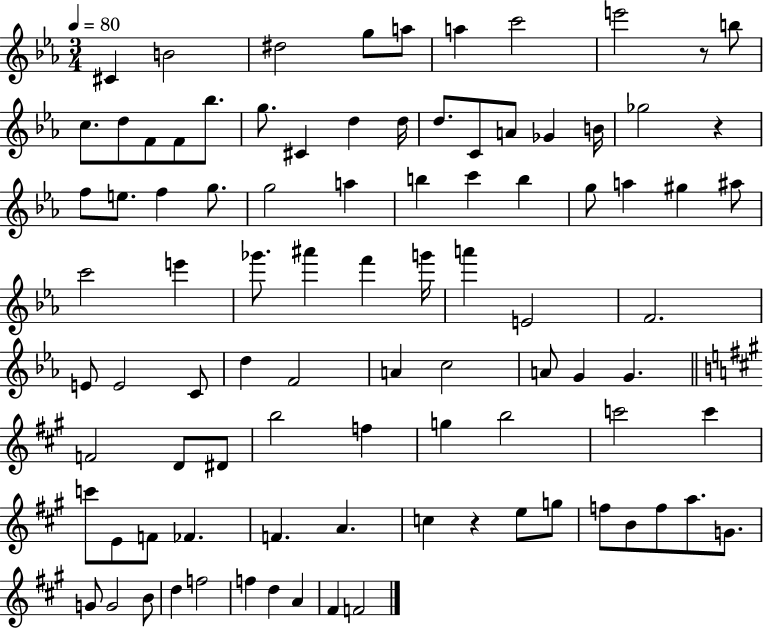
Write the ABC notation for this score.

X:1
T:
M:3/4
L:1/8
Q:1/4=80
K:Eb
^C2 =B4 | ^d4 g =a | =a2 c'4 | =e'4 z =b |
c3/2 d F F b3/2 | g3/2 ^C2 d2 d/2 | d3/2 C =A _G2 =B/2 | _g4 z2 |
f =e3/2 f2 g3/2 | g4 =a2 | =b2 c'2 =b2 | g =a2 ^g2 ^a |
c'4 =e'2 | _g'3/2 ^a'2 f'2 =g'/2 | =a'2 =E4 | F6 |
=E =E4 C | d2 F4 | =A2 c4 | =A G2 G3 ||
K:A
=F4 D ^D | b4 =f2 | =g2 b4 | =c'4 =c'2 |
=c' E =F _F3 | =F3 A3 | =c2 z2 e =g | =f B =f a3/2 =G3/2 |
=G =G4 B | d2 =f4 | =f2 d2 A2 | F2 =F4 |]